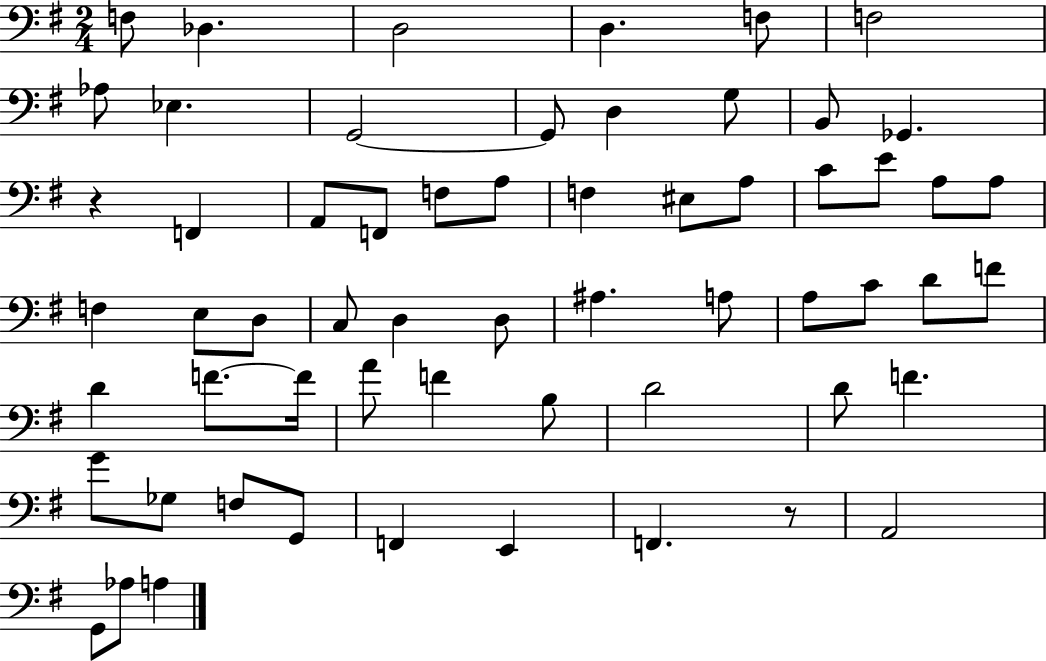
X:1
T:
M:2/4
L:1/8
K:G clef=bass
=F, _D,3 | D,4 | D,3 =F, | =F,4 |
_A, _E,3 | G,,4- | G,, D,2 G, | B,, _G,,3 |
z2 =F,,2 | A,, =F,, =F, A, | =F,2 ^E, A, | C E A, A, |
=F,2 E, D, | C, D,2 D, | ^A,3 =A, | A, C D =F |
D2 =F3/2- =F/2 | A =F2 B, | D4 | D =F3 |
G _G, =F, =G,, | =F,,2 E,,2 | =F,,3 z | A,,4 |
G,, _A, =A,2 |]